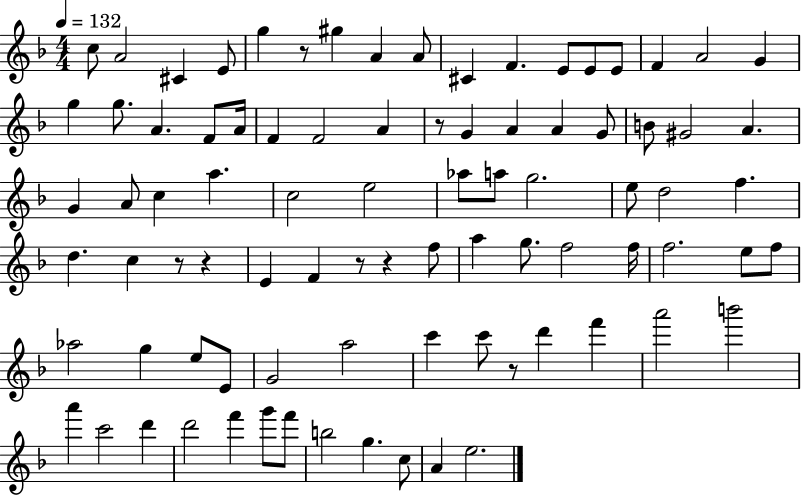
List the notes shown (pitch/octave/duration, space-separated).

C5/e A4/h C#4/q E4/e G5/q R/e G#5/q A4/q A4/e C#4/q F4/q. E4/e E4/e E4/e F4/q A4/h G4/q G5/q G5/e. A4/q. F4/e A4/s F4/q F4/h A4/q R/e G4/q A4/q A4/q G4/e B4/e G#4/h A4/q. G4/q A4/e C5/q A5/q. C5/h E5/h Ab5/e A5/e G5/h. E5/e D5/h F5/q. D5/q. C5/q R/e R/q E4/q F4/q R/e R/q F5/e A5/q G5/e. F5/h F5/s F5/h. E5/e F5/e Ab5/h G5/q E5/e E4/e G4/h A5/h C6/q C6/e R/e D6/q F6/q A6/h B6/h A6/q C6/h D6/q D6/h F6/q G6/e F6/e B5/h G5/q. C5/e A4/q E5/h.